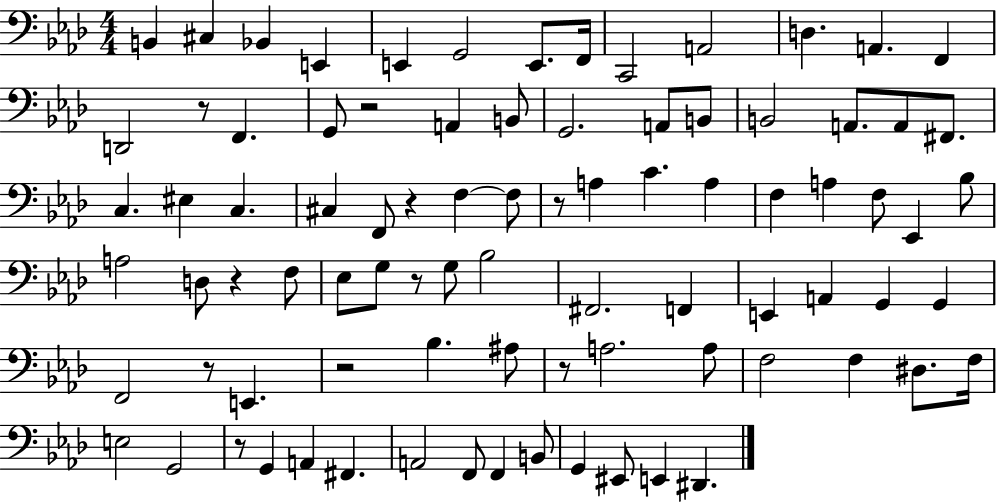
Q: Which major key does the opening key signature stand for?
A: Ab major